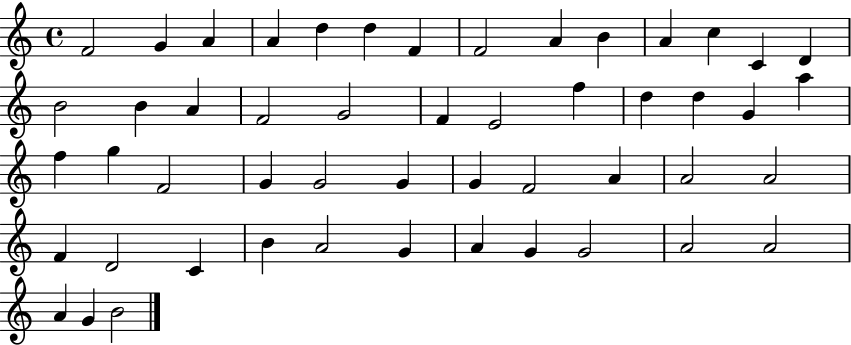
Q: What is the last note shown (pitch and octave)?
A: B4